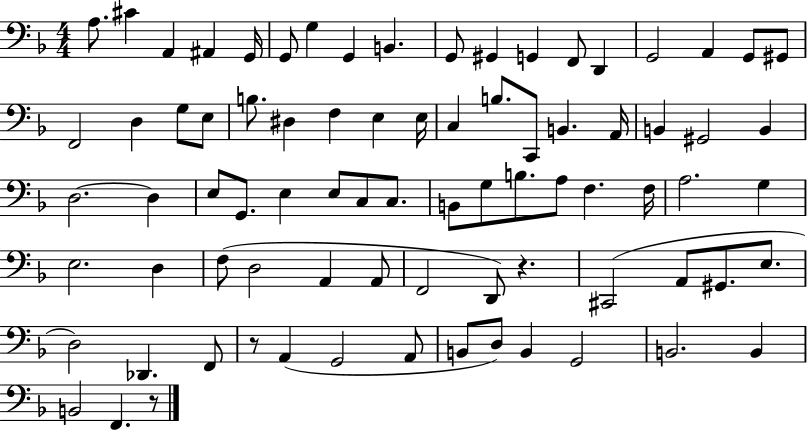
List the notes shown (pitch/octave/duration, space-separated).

A3/e. C#4/q A2/q A#2/q G2/s G2/e G3/q G2/q B2/q. G2/e G#2/q G2/q F2/e D2/q G2/h A2/q G2/e G#2/e F2/h D3/q G3/e E3/e B3/e. D#3/q F3/q E3/q E3/s C3/q B3/e. C2/e B2/q. A2/s B2/q G#2/h B2/q D3/h. D3/q E3/e G2/e. E3/q E3/e C3/e C3/e. B2/e G3/e B3/e. A3/e F3/q. F3/s A3/h. G3/q E3/h. D3/q F3/e D3/h A2/q A2/e F2/h D2/e R/q. C#2/h A2/e G#2/e. E3/e. D3/h Db2/q. F2/e R/e A2/q G2/h A2/e B2/e D3/e B2/q G2/h B2/h. B2/q B2/h F2/q. R/e